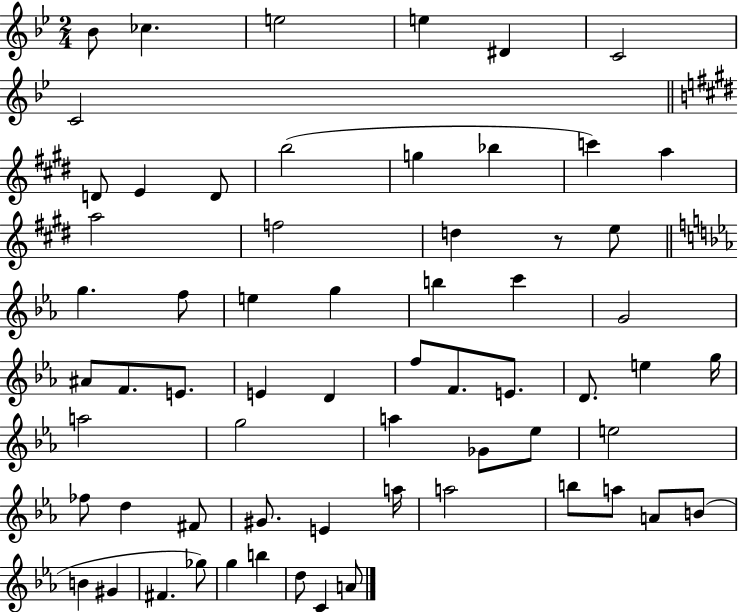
{
  \clef treble
  \numericTimeSignature
  \time 2/4
  \key bes \major
  bes'8 ces''4. | e''2 | e''4 dis'4 | c'2 | \break c'2 | \bar "||" \break \key e \major d'8 e'4 d'8 | b''2( | g''4 bes''4 | c'''4) a''4 | \break a''2 | f''2 | d''4 r8 e''8 | \bar "||" \break \key ees \major g''4. f''8 | e''4 g''4 | b''4 c'''4 | g'2 | \break ais'8 f'8. e'8. | e'4 d'4 | f''8 f'8. e'8. | d'8. e''4 g''16 | \break a''2 | g''2 | a''4 ges'8 ees''8 | e''2 | \break fes''8 d''4 fis'8 | gis'8. e'4 a''16 | a''2 | b''8 a''8 a'8 b'8( | \break b'4 gis'4 | fis'4. ges''8) | g''4 b''4 | d''8 c'4 a'8 | \break \bar "|."
}